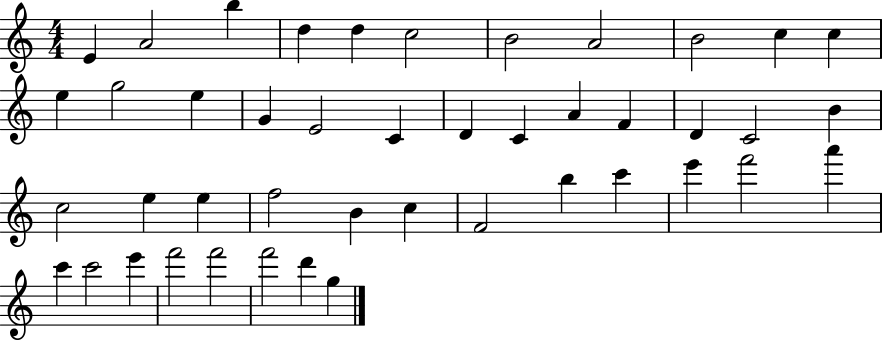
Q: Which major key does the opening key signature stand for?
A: C major